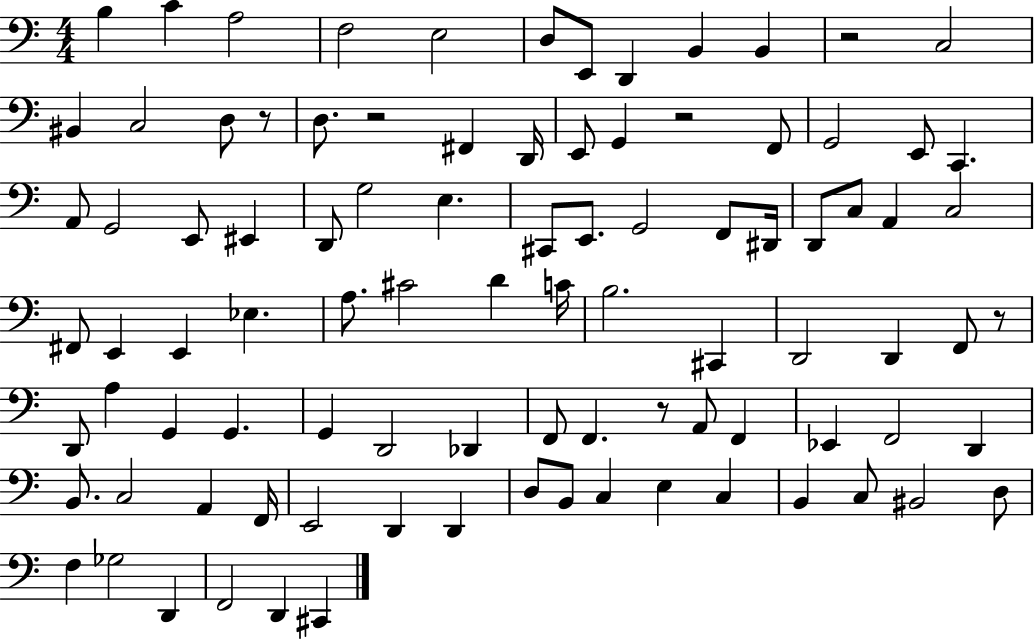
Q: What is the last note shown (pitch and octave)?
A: C#2